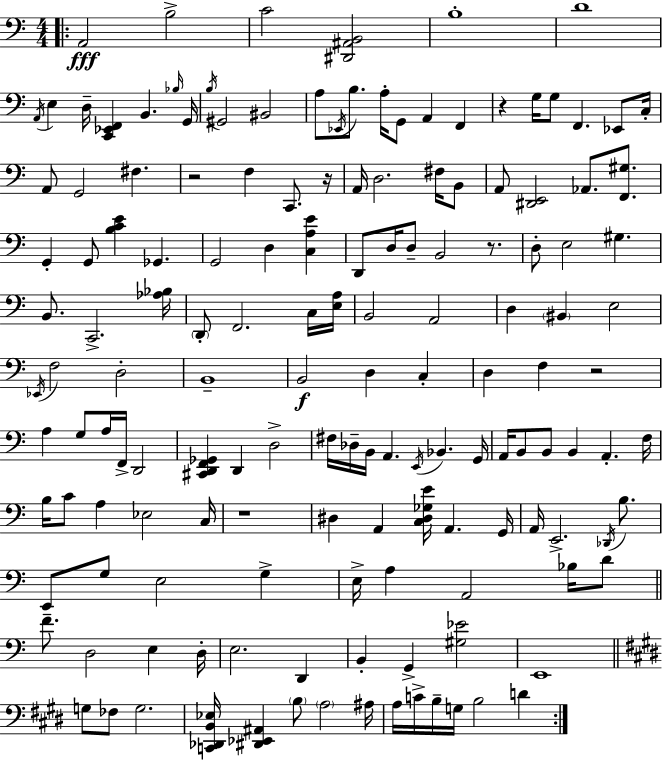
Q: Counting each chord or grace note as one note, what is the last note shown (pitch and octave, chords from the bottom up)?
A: D4